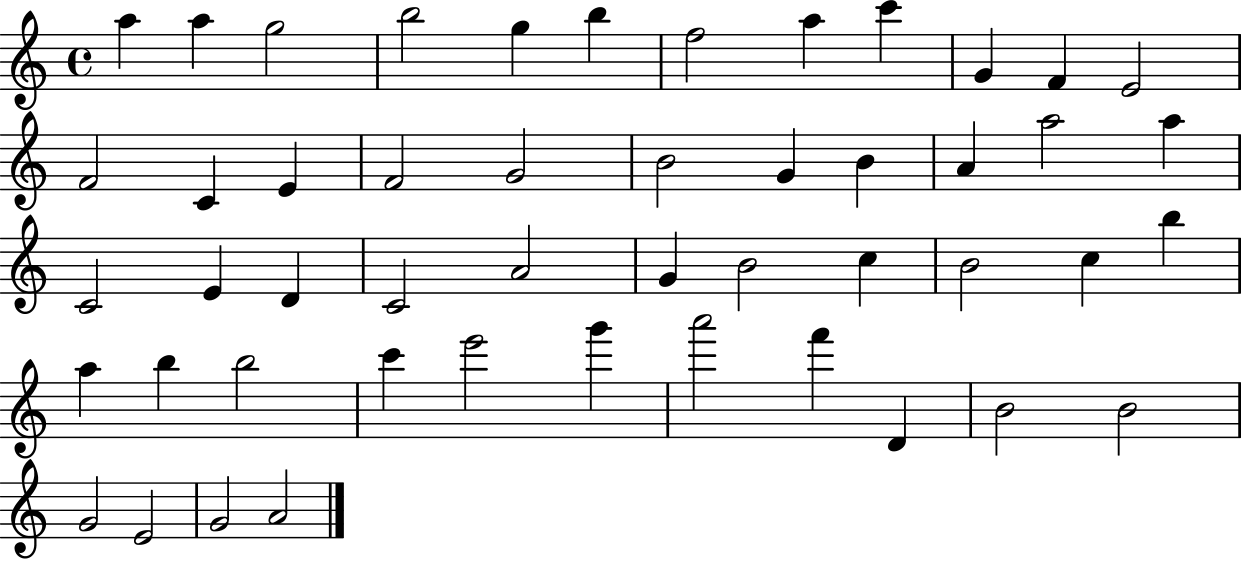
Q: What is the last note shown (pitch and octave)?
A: A4